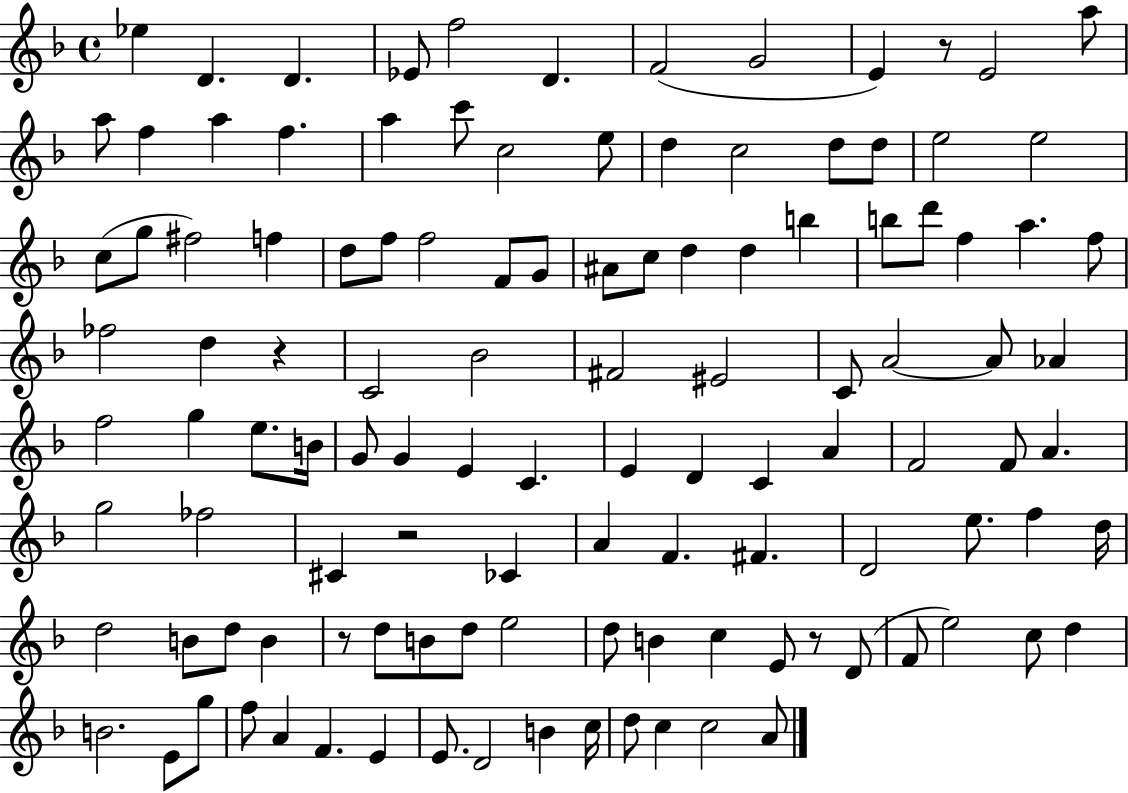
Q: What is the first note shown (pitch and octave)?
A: Eb5